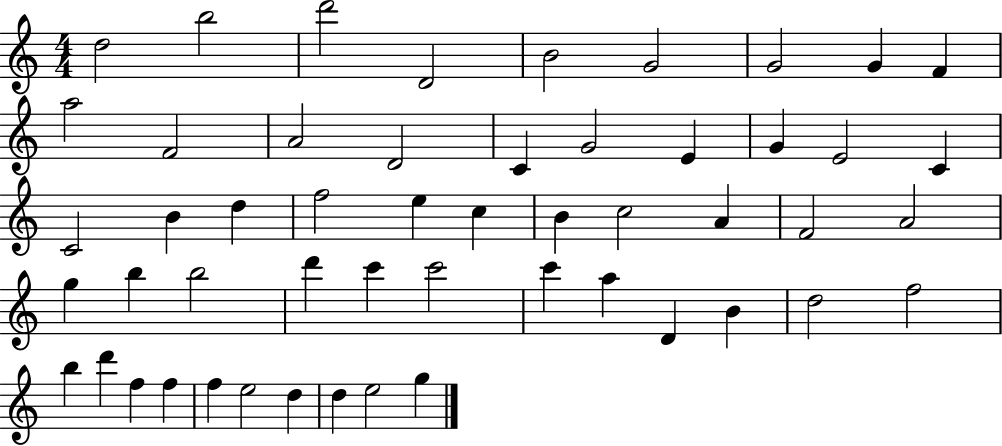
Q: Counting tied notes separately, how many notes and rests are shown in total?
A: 52